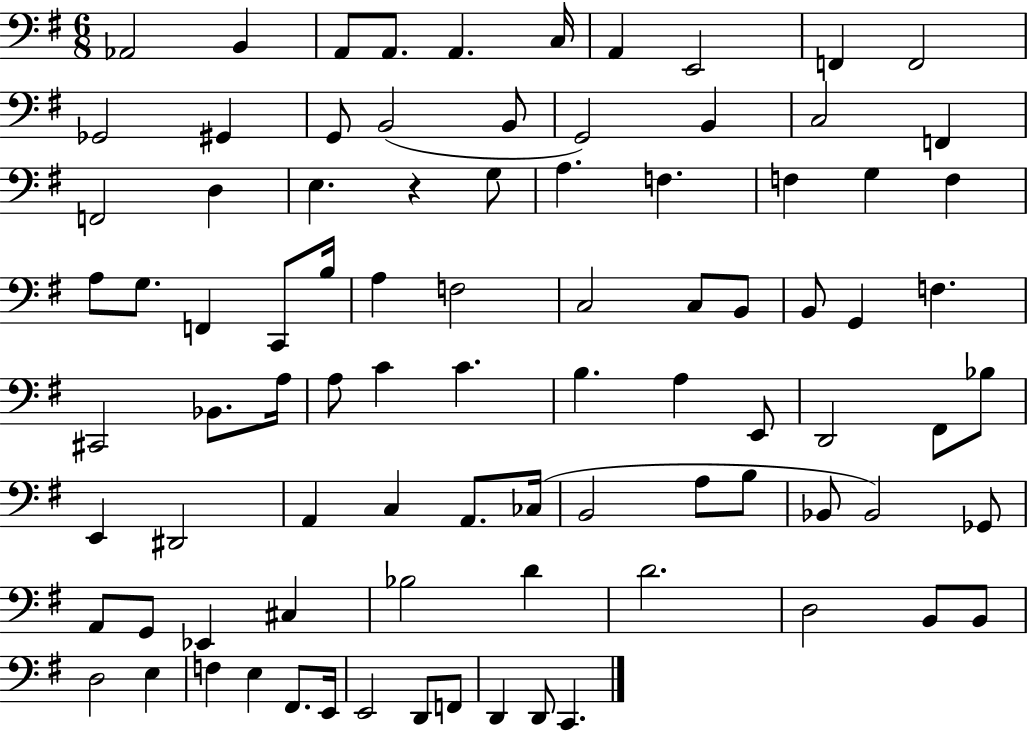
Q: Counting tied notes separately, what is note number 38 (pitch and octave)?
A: B2